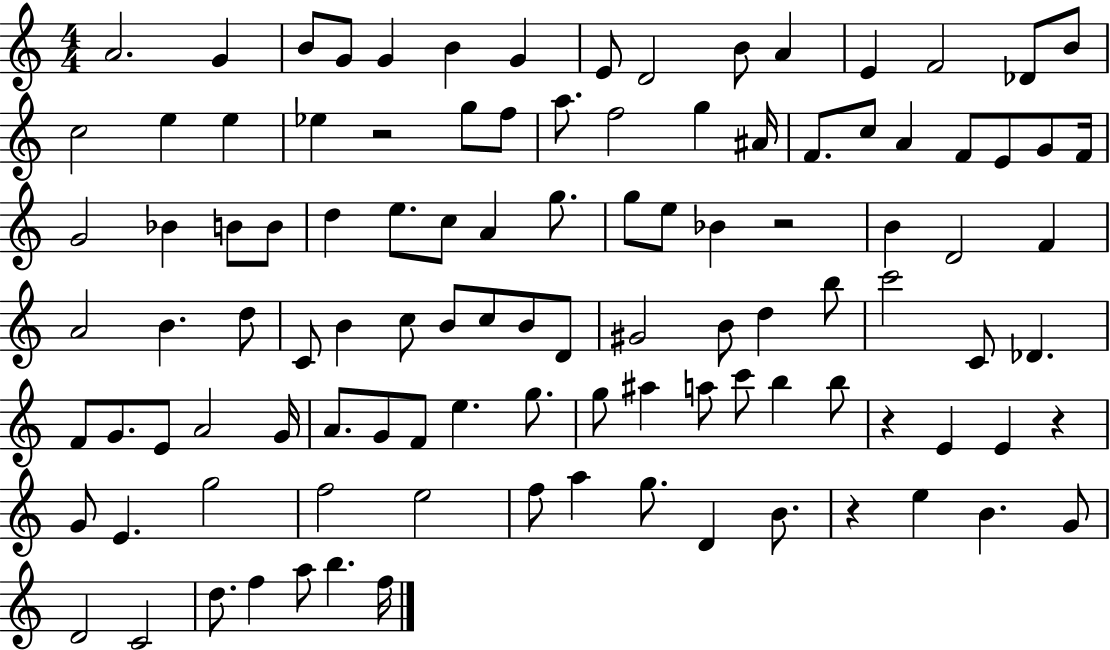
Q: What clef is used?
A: treble